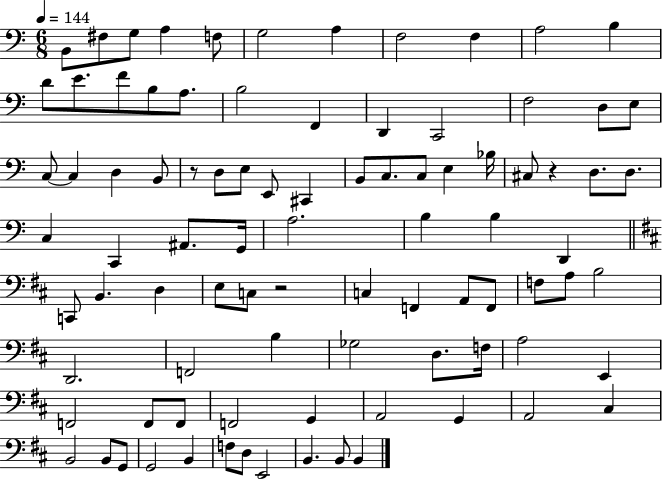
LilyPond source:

{
  \clef bass
  \numericTimeSignature
  \time 6/8
  \key c \major
  \tempo 4 = 144
  b,8 fis8 g8 a4 f8 | g2 a4 | f2 f4 | a2 b4 | \break d'8 e'8. f'8 b8 a8. | b2 f,4 | d,4 c,2 | f2 d8 e8 | \break c8~ c4 d4 b,8 | r8 d8 e8 e,8 cis,4 | b,8 c8. c8 e4 bes16 | cis8 r4 d8. d8. | \break c4 c,4 ais,8. g,16 | a2. | b4 b4 d,4 | \bar "||" \break \key b \minor c,8 b,4. d4 | e8 c8 r2 | c4 f,4 a,8 f,8 | f8 a8 b2 | \break d,2. | f,2 b4 | ges2 d8. f16 | a2 e,4 | \break f,2 f,8 f,8 | f,2 g,4 | a,2 g,4 | a,2 cis4 | \break b,2 b,8 g,8 | g,2 b,4 | f8 d8 e,2 | b,4. b,8 b,4 | \break \bar "|."
}